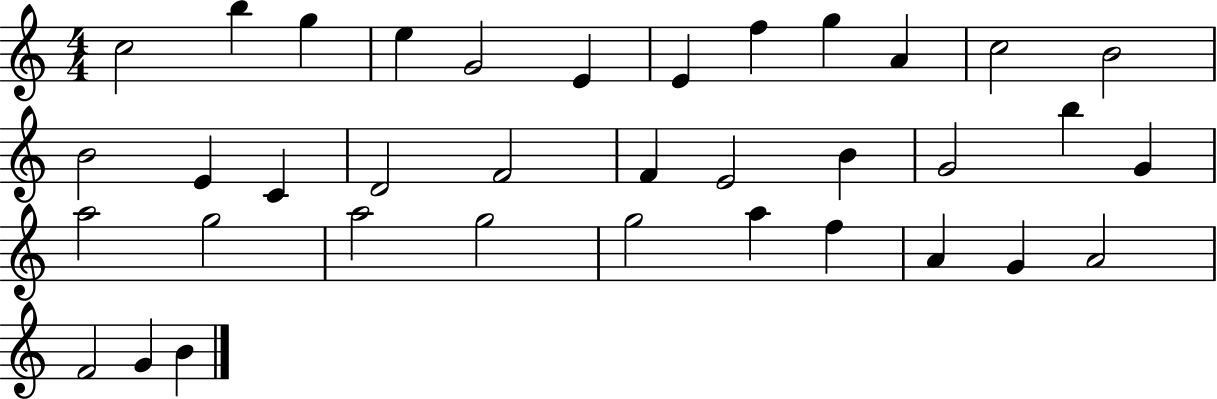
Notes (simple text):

C5/h B5/q G5/q E5/q G4/h E4/q E4/q F5/q G5/q A4/q C5/h B4/h B4/h E4/q C4/q D4/h F4/h F4/q E4/h B4/q G4/h B5/q G4/q A5/h G5/h A5/h G5/h G5/h A5/q F5/q A4/q G4/q A4/h F4/h G4/q B4/q